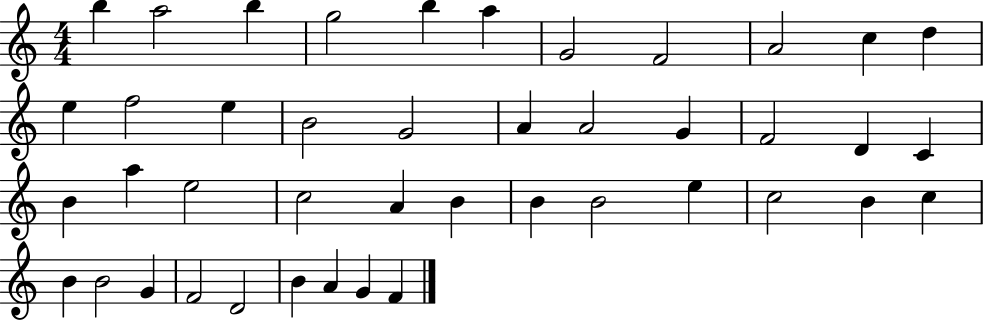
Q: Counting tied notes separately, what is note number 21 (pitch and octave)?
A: D4